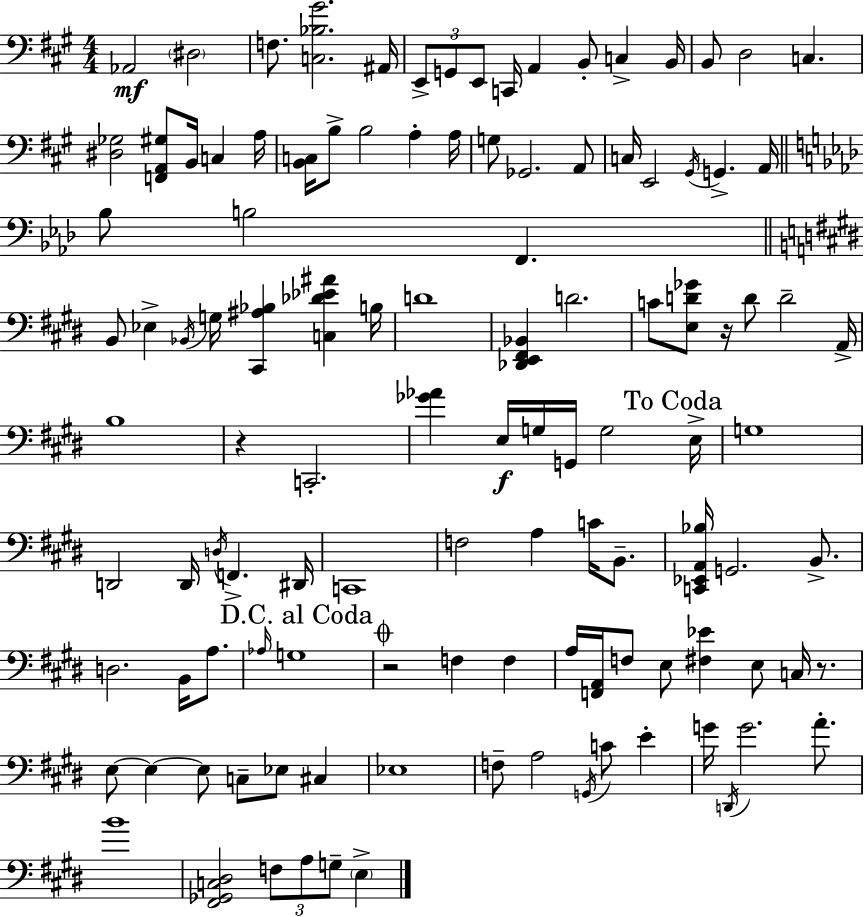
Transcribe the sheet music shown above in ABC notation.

X:1
T:
M:4/4
L:1/8
K:A clef=bass
!mf!_A,,4 ^D,4 | =F,3/2 [=C,_B,G]6 ^A,,/2 | (3!accent!E,, =G,, E,, =C,,/2 A,,2 .B,, !accent!=C,2 B,,/2 | B,, D,4 =C,3 |
[^D,_G,]4 [=F,,A,,^G,] B,,/2 =C,2 A,/2 | [B,,=C,]/2 !accent!B, B,4 .A,2 A,/2 | =G, _G,,6 A,, | =C,/2 E,,4 {/G,,/2} !accent!=G,,3 A,,/2 ||
K:Ab clef=bass
B, =B,4 F,,3 ||
K:E clef=bass
B,, !accent!_E,2 {/_B,,/2} =G,/2 [C,,^A,_B,]2 [=C,_D_E^A]2 =B,/2 | =D8 | [_D,,E,,F,,_B,,]2 =D6 | =C [E,=D_G] z/2 =D !tenuto!=D4 !accent!A,,/2 |
B,8 | z2 .=C,,6 | [_G_A]2 !f!E,/2 =G,/2 =G,,/2 =G,4 !accent!E,/2 "^To Coda"| =G,8 |
=D,,4 =D,,/2 {/=D,/2} !accent!=F,,3 ^D,,/2 | =C,,8 | =F,4 A,2 =C/2 !tenuto!B,,3/2 | [=C,,_E,,A,,_B,]/2 =G,,6 !accent!=B,,3/2 |
=D,6 B,,/2 A,3/2 | {_A,/2} =G,8 "^D.C. al Coda"| !coda!z4 =F,2 =F,2 | A,/2 [=F,,A,,]/2 =F, E, [^F,_E]2 =E, =C,/2 z3/2 |
E,- E,2- E, !tenuto!=C, _E, ^C,2 | _E,8 | !tenuto!=F, A,4 {/=G,,/2} =C .E2 | =G/2 {/=D,,/2} =G6 .A3/2 |
B8 | [F,,_G,,=C,D,]4 (3=F, A, !tenuto!=G, !accent!E,2 |]